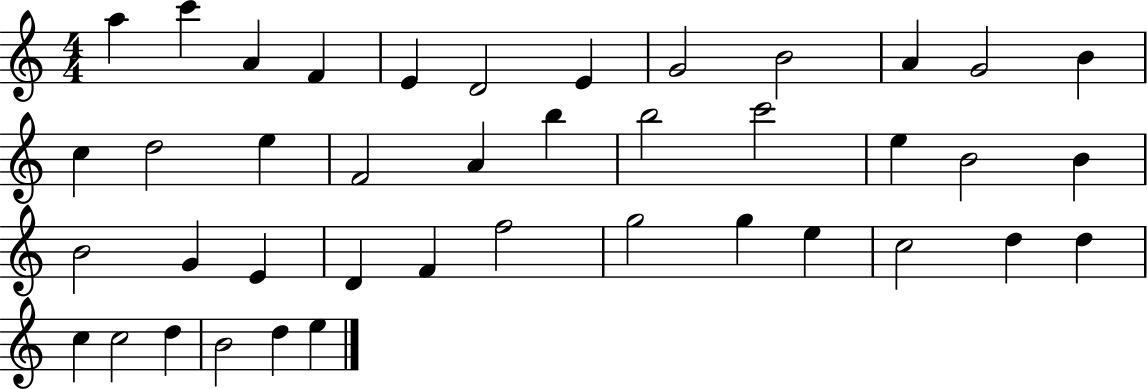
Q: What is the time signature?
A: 4/4